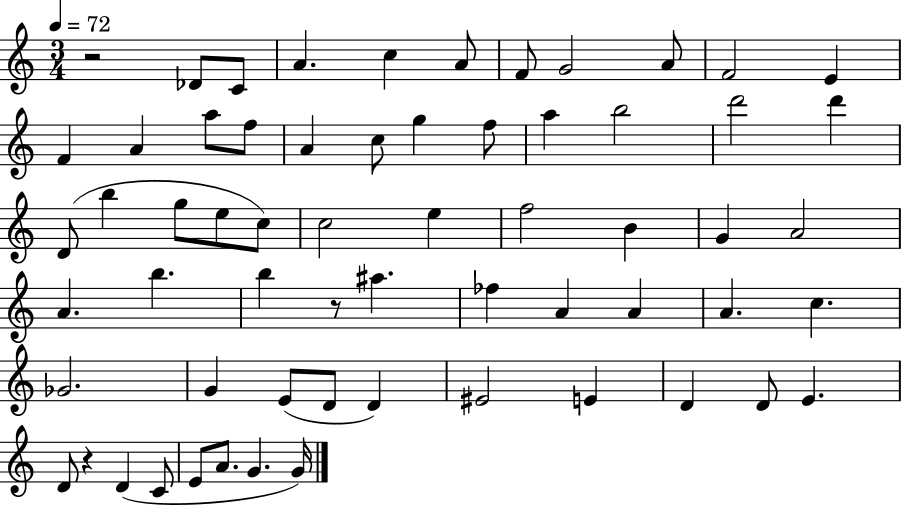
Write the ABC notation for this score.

X:1
T:
M:3/4
L:1/8
Q:1/4=72
K:C
z4 _D C | A3 c2 A | F G4 A | F4 E2 |
F2 A2 a f | A2 c g2 f | a2 b4 | d'4 d'2 |
(D b2 g e c) | c4 e2 | f4 B2 | G2 A4 |
A3 b3 | b2 z ^a3 | _f2 A2 A2 | A3 c3 |
_G6 | G2 (E D D2) | ^E4 =E2 | D2 D E3 |
D z2 (D2 C | E A3/2 G3 G/2) |]